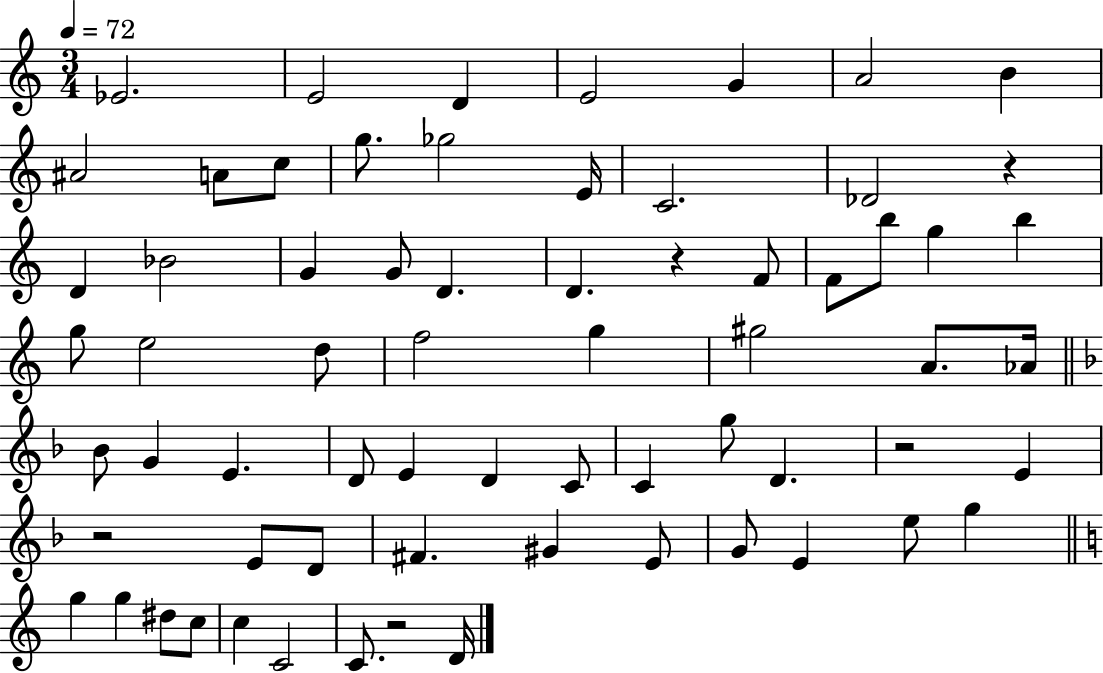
{
  \clef treble
  \numericTimeSignature
  \time 3/4
  \key c \major
  \tempo 4 = 72
  ees'2. | e'2 d'4 | e'2 g'4 | a'2 b'4 | \break ais'2 a'8 c''8 | g''8. ges''2 e'16 | c'2. | des'2 r4 | \break d'4 bes'2 | g'4 g'8 d'4. | d'4. r4 f'8 | f'8 b''8 g''4 b''4 | \break g''8 e''2 d''8 | f''2 g''4 | gis''2 a'8. aes'16 | \bar "||" \break \key f \major bes'8 g'4 e'4. | d'8 e'4 d'4 c'8 | c'4 g''8 d'4. | r2 e'4 | \break r2 e'8 d'8 | fis'4. gis'4 e'8 | g'8 e'4 e''8 g''4 | \bar "||" \break \key a \minor g''4 g''4 dis''8 c''8 | c''4 c'2 | c'8. r2 d'16 | \bar "|."
}